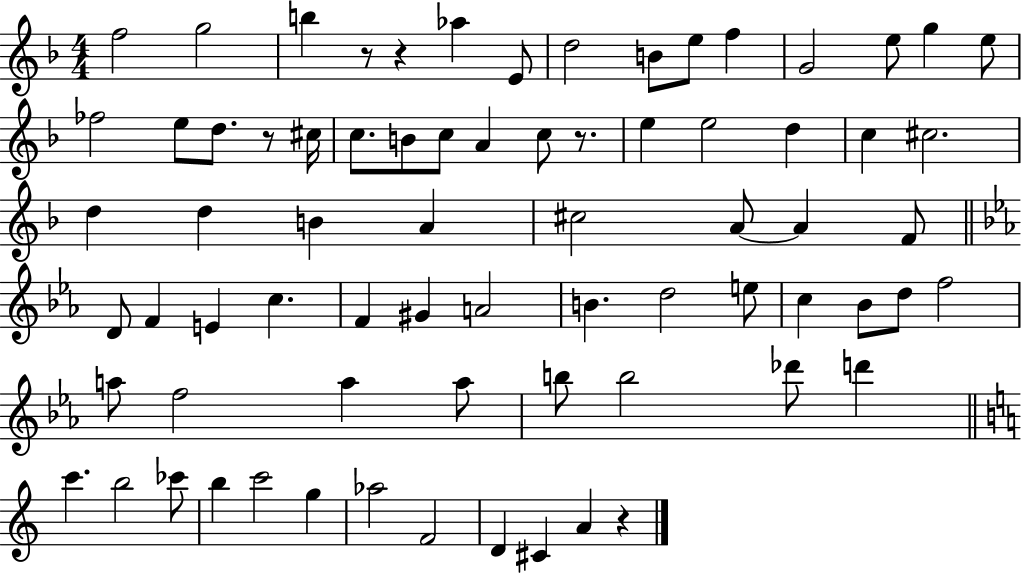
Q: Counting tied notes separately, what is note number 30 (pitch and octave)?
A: B4